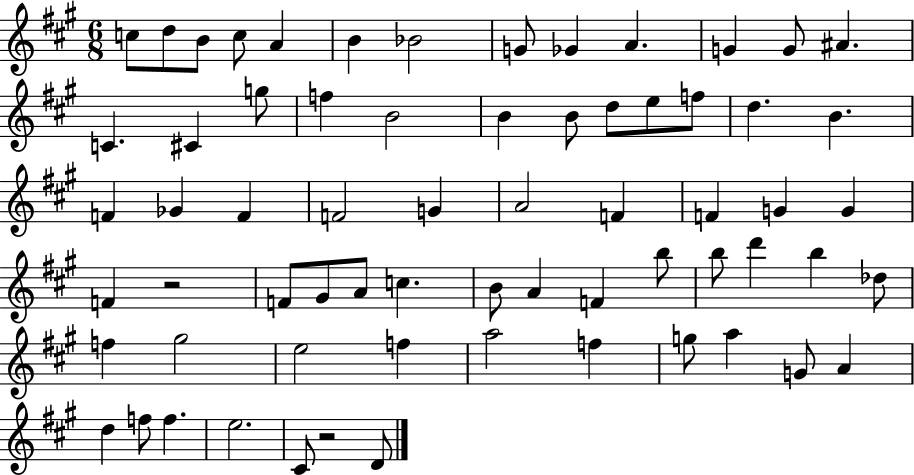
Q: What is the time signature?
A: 6/8